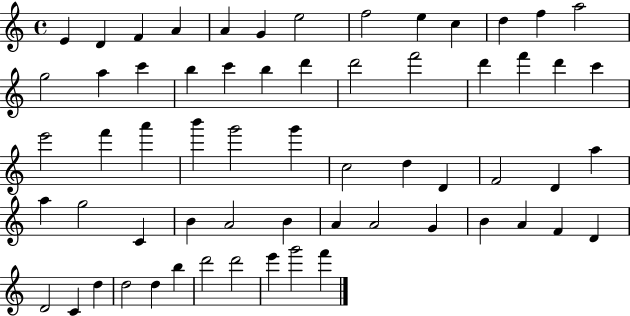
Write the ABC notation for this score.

X:1
T:
M:C
L:1/8
K:C
E2 D2 F2 A2 | A2 G2 e4 | f4 e2 c2 | d2 f2 a4 |
g4 a2 c'2 | b2 c'2 b2 d'2 | d'4 f'4 | d'2 f'2 d'2 c'2 |
e'4 f'2 a'2 | b'2 g'4 g'2 | c4 d2 D2 | F4 D2 a2 |
a2 g4 C2 | B2 A4 B2 | A2 A4 G2 | B2 A2 F2 D2 |
D4 C2 d2 | d4 d2 b2 | d'4 d'4 | e'2 g'4 f'2 |]